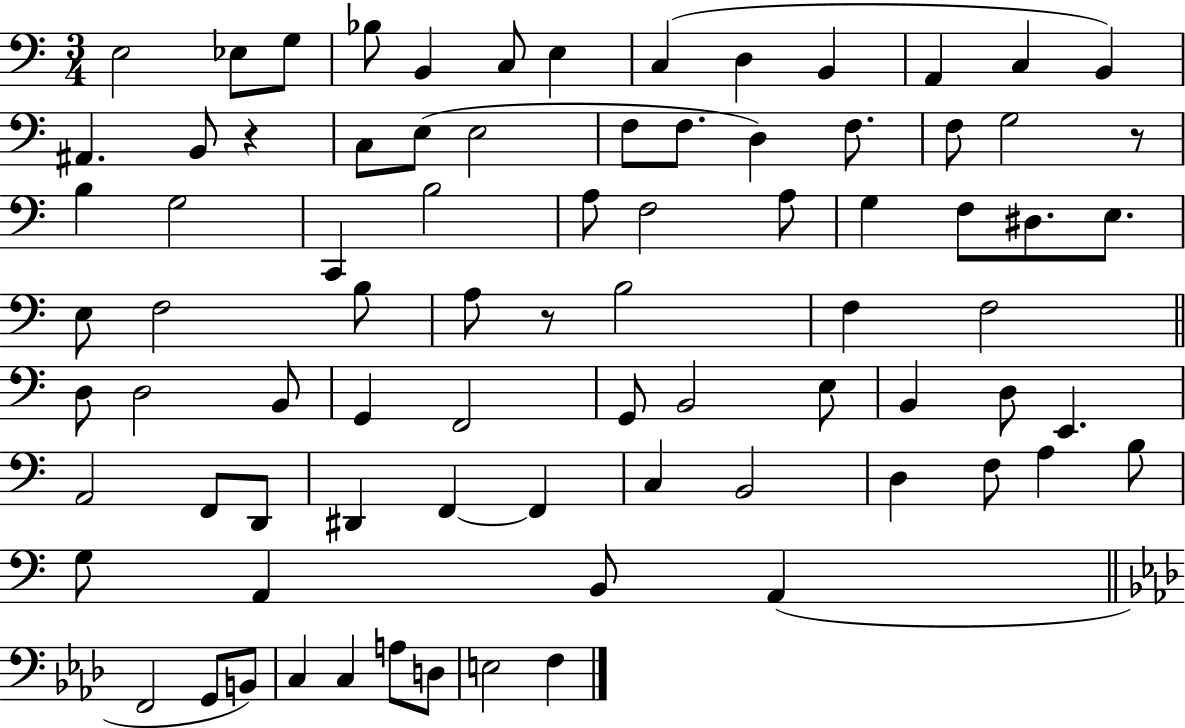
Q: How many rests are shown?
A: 3